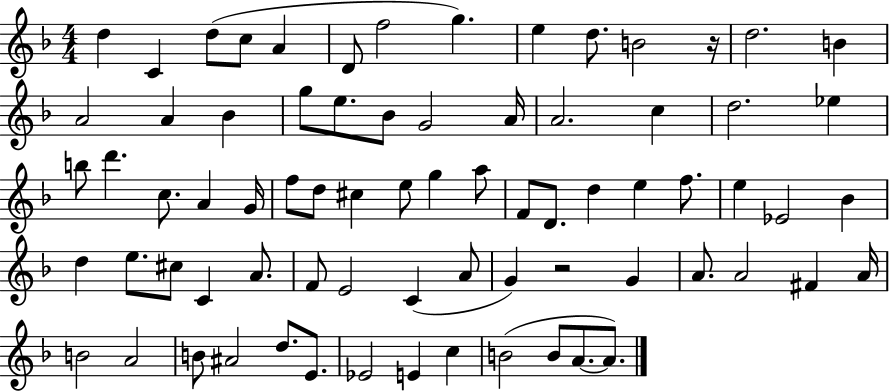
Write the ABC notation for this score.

X:1
T:
M:4/4
L:1/8
K:F
d2 C2 (d c A2 | D f4 g3) | e2 d3/2 =B4 z/2 | d6 =B2 |
A4 A2 B2 | g e3/2 B G4 A/2 | A6 c2 | d6 _e2 |
=b d'3 c3/2 A2 G/2 | f d ^c2 e g2 a | F D3/2 d2 e2 f3/2 | e2 _E4 B2 |
d2 e3/2 ^c =C2 A3/2 | F E4 (C2 A | G2) z4 G2 | A3/2 A4 ^F2 A/2 |
=B4 A4 | =B ^A4 d3/2 E3/2 | _E4 =E2 c2 | (=B4 =B A3/2- A3/2) |]